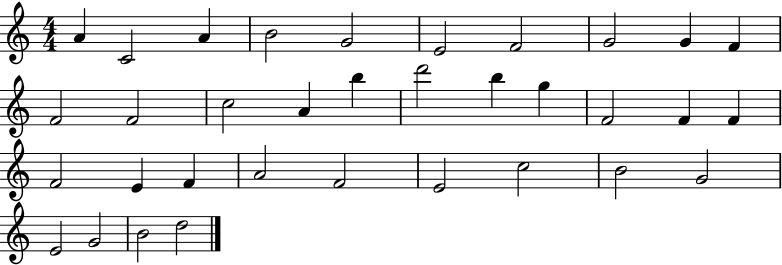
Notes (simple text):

A4/q C4/h A4/q B4/h G4/h E4/h F4/h G4/h G4/q F4/q F4/h F4/h C5/h A4/q B5/q D6/h B5/q G5/q F4/h F4/q F4/q F4/h E4/q F4/q A4/h F4/h E4/h C5/h B4/h G4/h E4/h G4/h B4/h D5/h